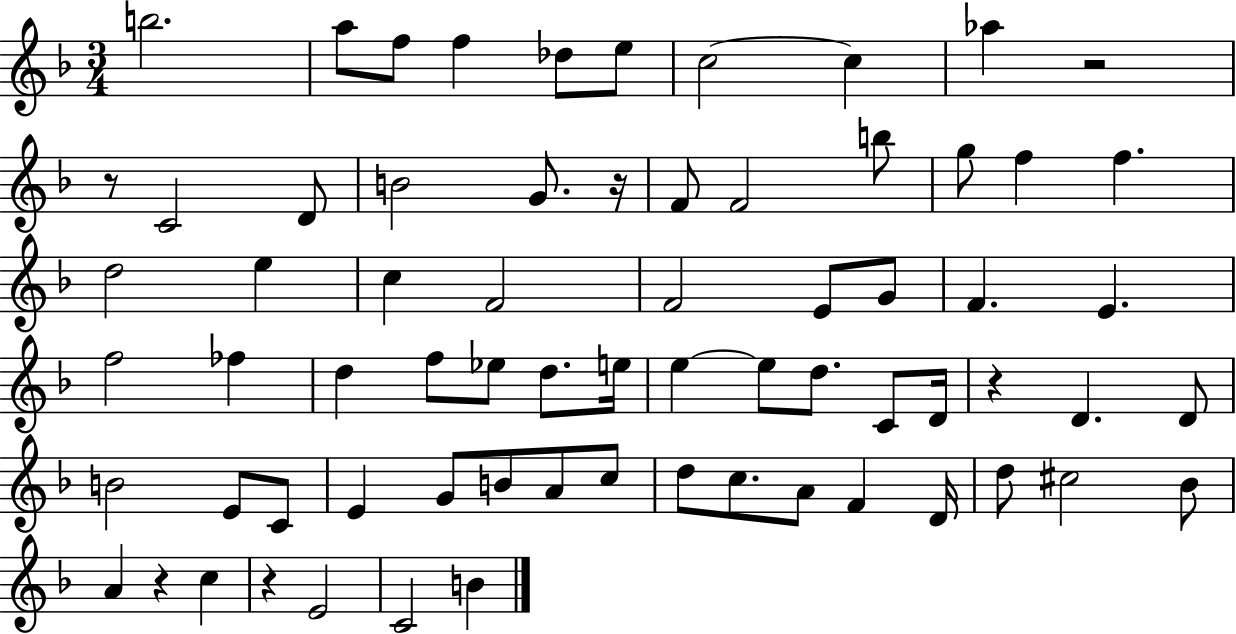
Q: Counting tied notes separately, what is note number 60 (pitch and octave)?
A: C5